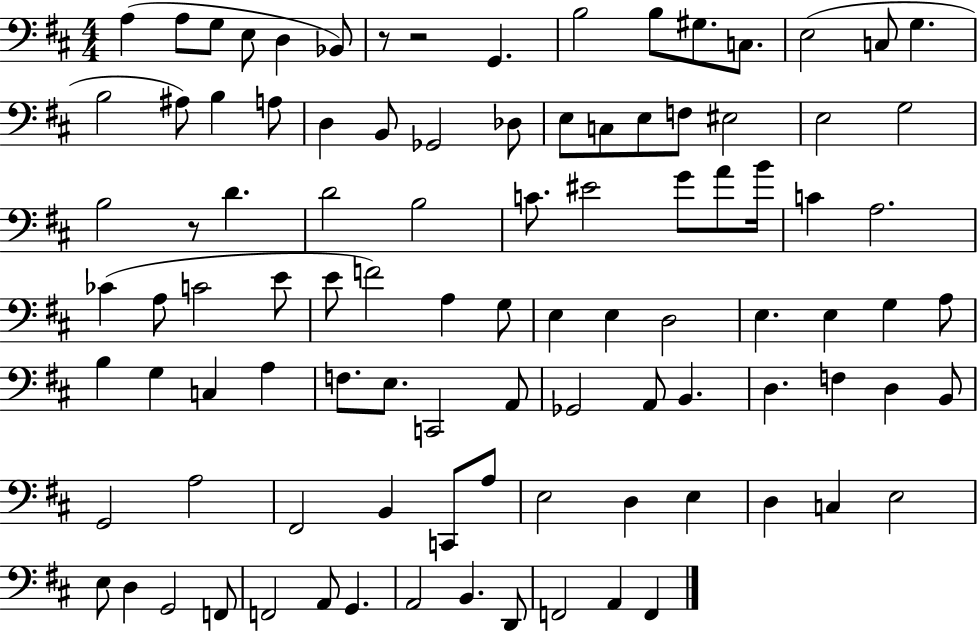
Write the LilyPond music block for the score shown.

{
  \clef bass
  \numericTimeSignature
  \time 4/4
  \key d \major
  a4( a8 g8 e8 d4 bes,8) | r8 r2 g,4. | b2 b8 gis8. c8. | e2( c8 g4. | \break b2 ais8) b4 a8 | d4 b,8 ges,2 des8 | e8 c8 e8 f8 eis2 | e2 g2 | \break b2 r8 d'4. | d'2 b2 | c'8. eis'2 g'8 a'8 b'16 | c'4 a2. | \break ces'4( a8 c'2 e'8 | e'8 f'2) a4 g8 | e4 e4 d2 | e4. e4 g4 a8 | \break b4 g4 c4 a4 | f8. e8. c,2 a,8 | ges,2 a,8 b,4. | d4. f4 d4 b,8 | \break g,2 a2 | fis,2 b,4 c,8 a8 | e2 d4 e4 | d4 c4 e2 | \break e8 d4 g,2 f,8 | f,2 a,8 g,4. | a,2 b,4. d,8 | f,2 a,4 f,4 | \break \bar "|."
}